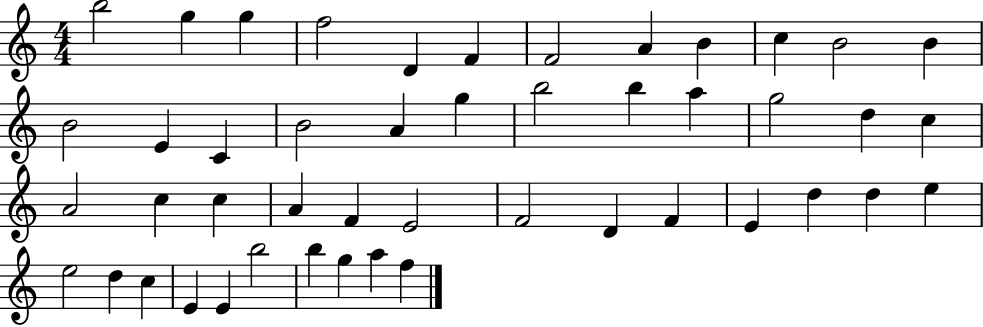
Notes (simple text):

B5/h G5/q G5/q F5/h D4/q F4/q F4/h A4/q B4/q C5/q B4/h B4/q B4/h E4/q C4/q B4/h A4/q G5/q B5/h B5/q A5/q G5/h D5/q C5/q A4/h C5/q C5/q A4/q F4/q E4/h F4/h D4/q F4/q E4/q D5/q D5/q E5/q E5/h D5/q C5/q E4/q E4/q B5/h B5/q G5/q A5/q F5/q